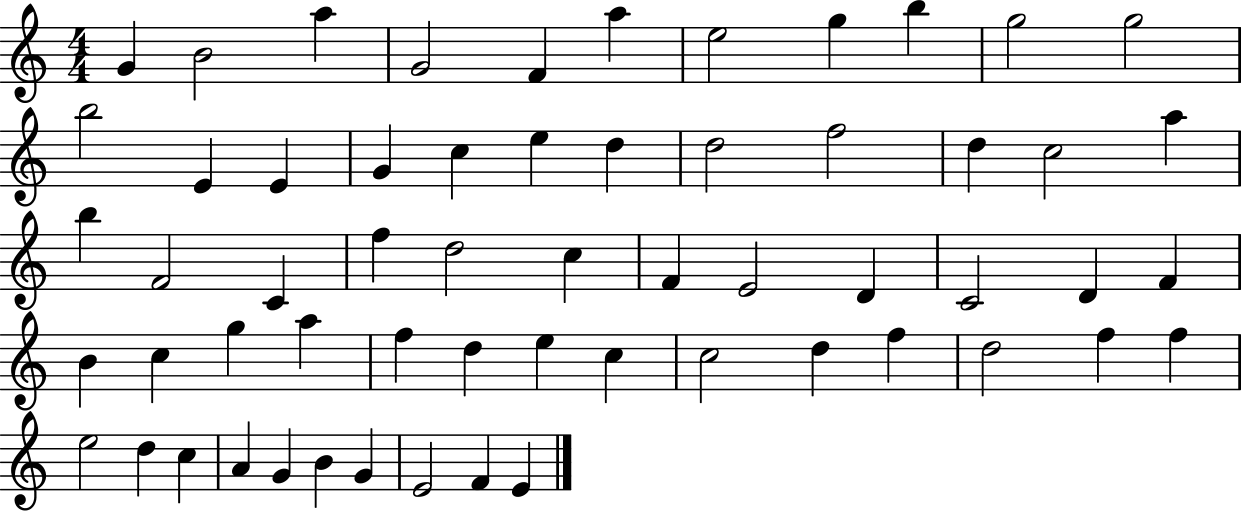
G4/q B4/h A5/q G4/h F4/q A5/q E5/h G5/q B5/q G5/h G5/h B5/h E4/q E4/q G4/q C5/q E5/q D5/q D5/h F5/h D5/q C5/h A5/q B5/q F4/h C4/q F5/q D5/h C5/q F4/q E4/h D4/q C4/h D4/q F4/q B4/q C5/q G5/q A5/q F5/q D5/q E5/q C5/q C5/h D5/q F5/q D5/h F5/q F5/q E5/h D5/q C5/q A4/q G4/q B4/q G4/q E4/h F4/q E4/q